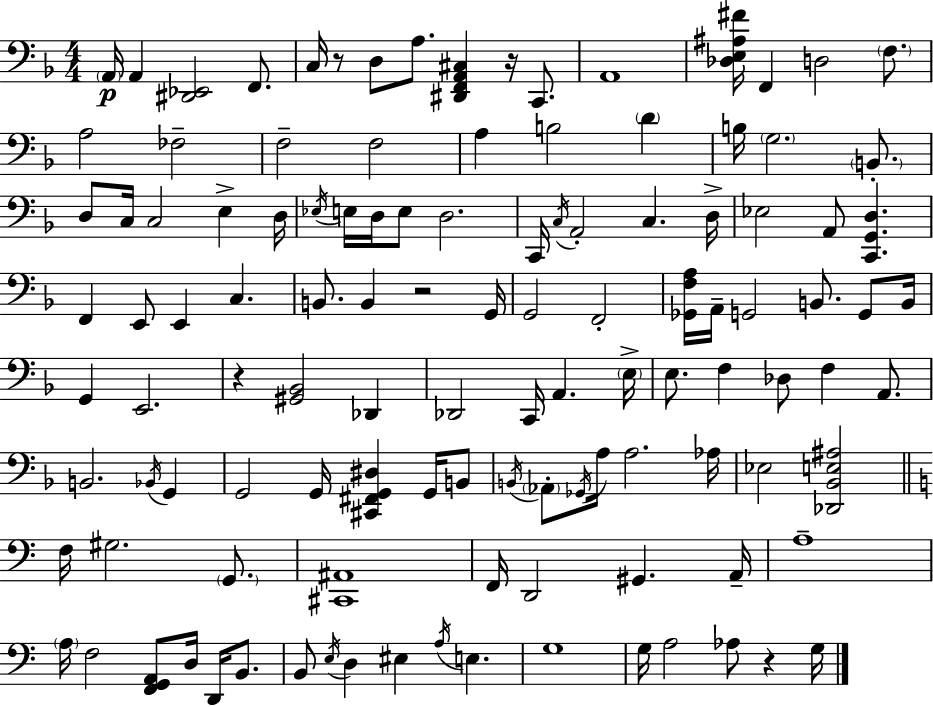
{
  \clef bass
  \numericTimeSignature
  \time 4/4
  \key f \major
  \parenthesize a,16\p a,4 <dis, ees,>2 f,8. | c16 r8 d8 a8. <dis, f, a, cis>4 r16 c,8. | a,1 | <des e ais fis'>16 f,4 d2 \parenthesize f8. | \break a2 fes2-- | f2-- f2 | a4 b2 \parenthesize d'4 | b16 \parenthesize g2. \parenthesize b,8.-. | \break d8 c16 c2 e4-> d16 | \acciaccatura { ees16 } e16 d16 e8 d2. | c,16 \acciaccatura { c16 } a,2-. c4. d16-> | ees2 a,8 <c, g, d>4. | \break f,4 e,8 e,4 c4. | b,8. b,4 r2 g,16 | g,2 f,2-. | <ges, f a>16 a,16-- g,2 b,8. g,8 b,16 | \break g,4 e,2. | r4 <gis, bes,>2 des,4 | des,2 c,16 a,4. \parenthesize e16-> | e8. f4 des8 f4 a,8. | \break b,2. \acciaccatura { bes,16 } g,4 | g,2 g,16 <cis, fis, g, dis>4 g,16 b,8 | \acciaccatura { b,16 } \parenthesize aes,8-. \acciaccatura { ges,16 } a16 a2. aes16 | ees2 <des, bes, e ais>2 | \break \bar "||" \break \key c \major f16 gis2. \parenthesize g,8. | <cis, ais,>1 | f,16 d,2 gis,4. a,16-- | a1-- | \break \parenthesize a16 f2 <f, g, a,>8 d16 d,16 b,8. | b,8 \acciaccatura { e16 } d4 eis4 \acciaccatura { a16 } e4. | g1 | g16 a2 aes8 r4 g16 | \break \bar "|."
}